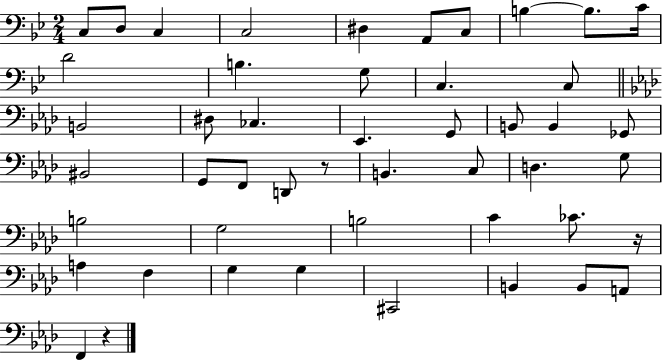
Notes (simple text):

C3/e D3/e C3/q C3/h D#3/q A2/e C3/e B3/q B3/e. C4/s D4/h B3/q. G3/e C3/q. C3/e B2/h D#3/e Cb3/q. Eb2/q. G2/e B2/e B2/q Gb2/e B#2/h G2/e F2/e D2/e R/e B2/q. C3/e D3/q. G3/e B3/h G3/h B3/h C4/q Cb4/e. R/s A3/q F3/q G3/q G3/q C#2/h B2/q B2/e A2/e F2/q R/q